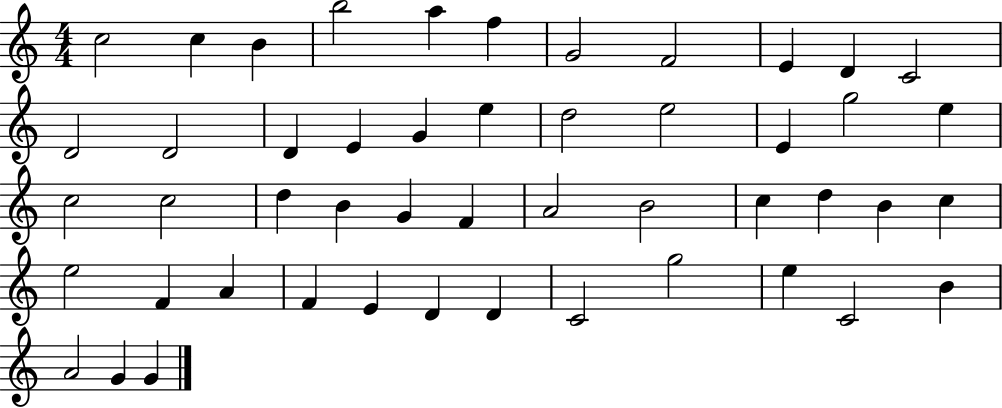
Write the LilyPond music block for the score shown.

{
  \clef treble
  \numericTimeSignature
  \time 4/4
  \key c \major
  c''2 c''4 b'4 | b''2 a''4 f''4 | g'2 f'2 | e'4 d'4 c'2 | \break d'2 d'2 | d'4 e'4 g'4 e''4 | d''2 e''2 | e'4 g''2 e''4 | \break c''2 c''2 | d''4 b'4 g'4 f'4 | a'2 b'2 | c''4 d''4 b'4 c''4 | \break e''2 f'4 a'4 | f'4 e'4 d'4 d'4 | c'2 g''2 | e''4 c'2 b'4 | \break a'2 g'4 g'4 | \bar "|."
}